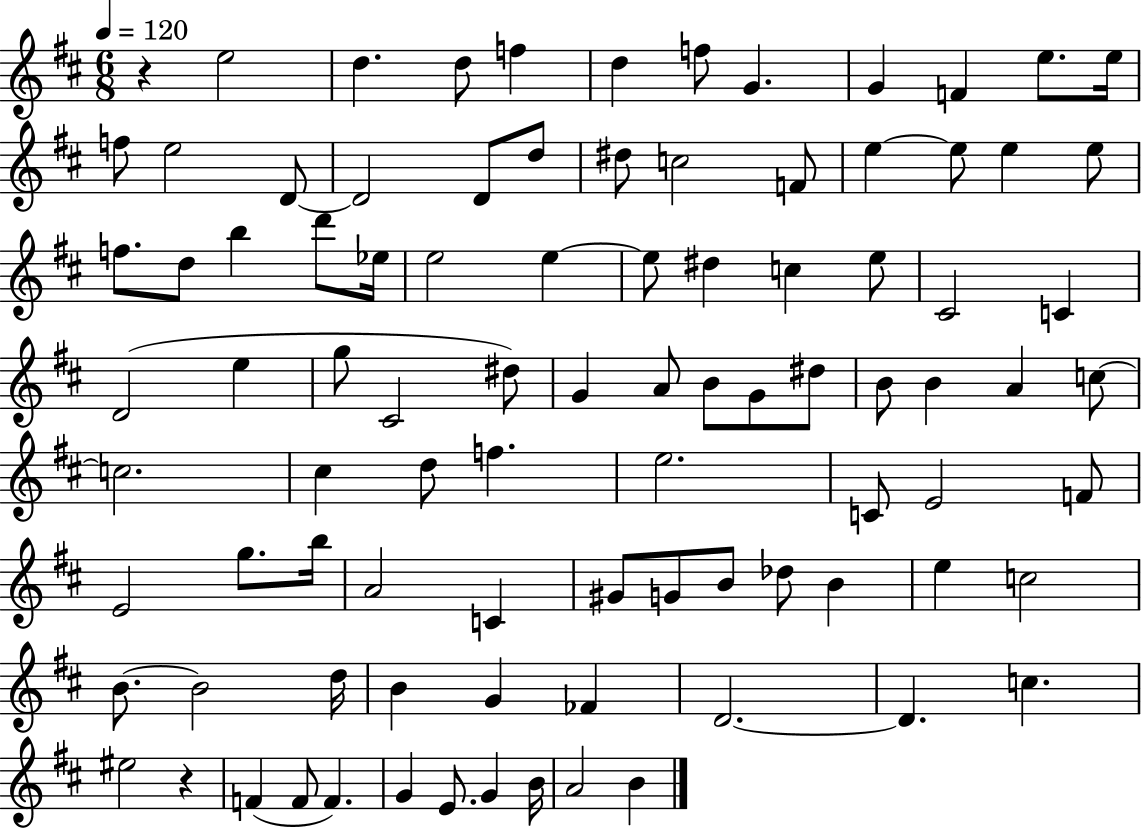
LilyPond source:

{
  \clef treble
  \numericTimeSignature
  \time 6/8
  \key d \major
  \tempo 4 = 120
  r4 e''2 | d''4. d''8 f''4 | d''4 f''8 g'4. | g'4 f'4 e''8. e''16 | \break f''8 e''2 d'8~ | d'2 d'8 d''8 | dis''8 c''2 f'8 | e''4~ e''8 e''4 e''8 | \break f''8. d''8 b''4 d'''8 ees''16 | e''2 e''4~ | e''8 dis''4 c''4 e''8 | cis'2 c'4 | \break d'2( e''4 | g''8 cis'2 dis''8) | g'4 a'8 b'8 g'8 dis''8 | b'8 b'4 a'4 c''8~ | \break c''2. | cis''4 d''8 f''4. | e''2. | c'8 e'2 f'8 | \break e'2 g''8. b''16 | a'2 c'4 | gis'8 g'8 b'8 des''8 b'4 | e''4 c''2 | \break b'8.~ b'2 d''16 | b'4 g'4 fes'4 | d'2.~ | d'4. c''4. | \break eis''2 r4 | f'4( f'8 f'4.) | g'4 e'8. g'4 b'16 | a'2 b'4 | \break \bar "|."
}